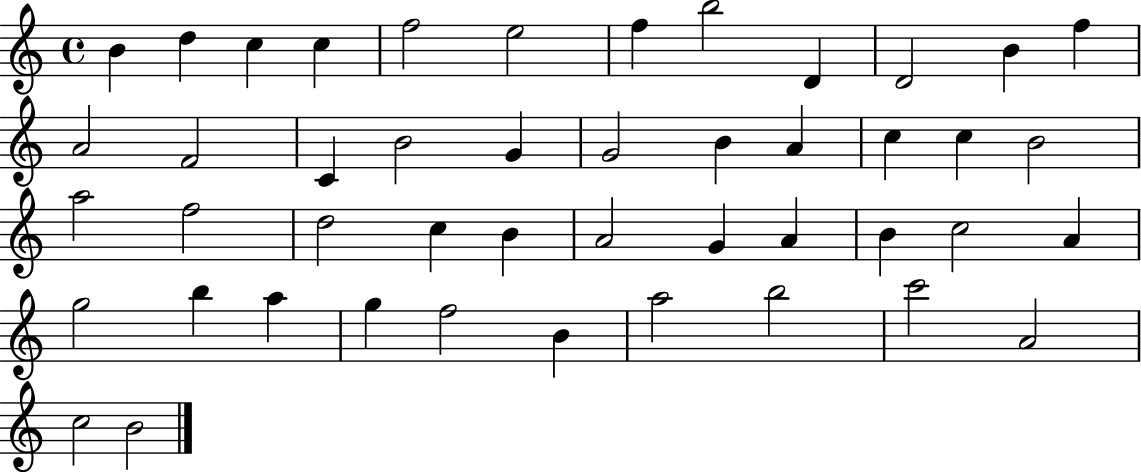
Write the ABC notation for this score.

X:1
T:
M:C
L:1/8
K:C
B2 d2 c2 c2 | f4 e4 | f2 b4 D2 | D4 B2 f2 |
A4 F4 | C2 B4 G2 | G4 B2 A2 | c2 c2 B4 |
a4 f4 | d4 c2 B2 | A4 G2 A2 | B2 c4 A2 |
g4 b2 a2 | g2 f4 B2 | a4 b4 | c'4 A4 |
c4 B4 |]